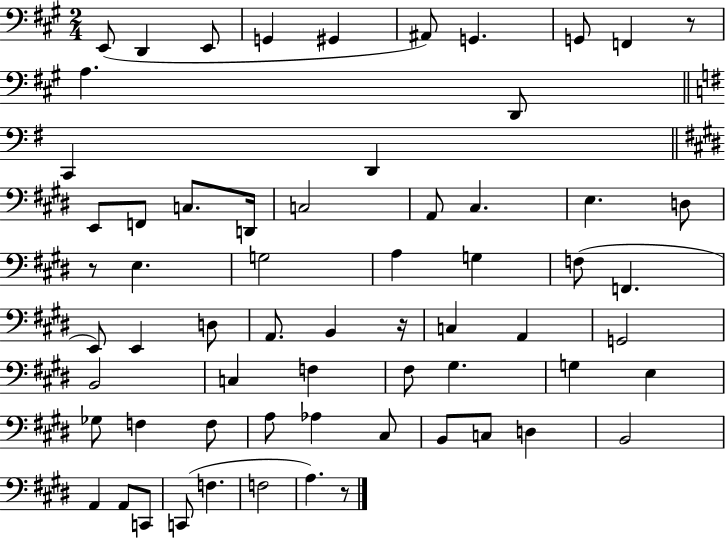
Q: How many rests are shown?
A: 4